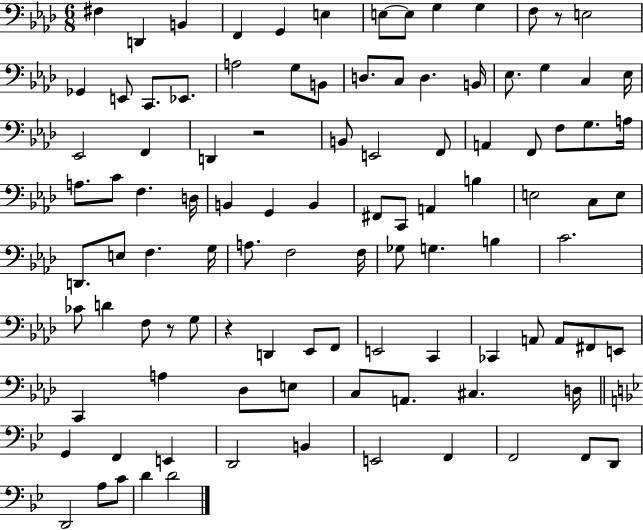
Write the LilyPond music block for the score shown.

{
  \clef bass
  \numericTimeSignature
  \time 6/8
  \key aes \major
  fis4 d,4 b,4 | f,4 g,4 e4 | e8~ e8 g4 g4 | f8 r8 e2 | \break ges,4 e,8 c,8. ees,8. | a2 g8 b,8 | d8. c8 d4. b,16 | ees8. g4 c4 ees16 | \break ees,2 f,4 | d,4 r2 | b,8 e,2 f,8 | a,4 f,8 f8 g8. a16 | \break a8. c'8 f4. d16 | b,4 g,4 b,4 | fis,8 c,8 a,4 b4 | e2 c8 e8 | \break d,8. e8 f4. g16 | a8. f2 f16 | ges8 g4. b4 | c'2. | \break ces'8 d'4 f8 r8 g8 | r4 d,4 ees,8 f,8 | e,2 c,4 | ces,4 a,8 a,8 fis,8 e,8 | \break c,4 a4 des8 e8 | c8 a,8. cis4. d16 | \bar "||" \break \key g \minor g,4 f,4 e,4 | d,2 b,4 | e,2 f,4 | f,2 f,8 d,8 | \break d,2 a8 c'8 | d'4 d'2 | \bar "|."
}